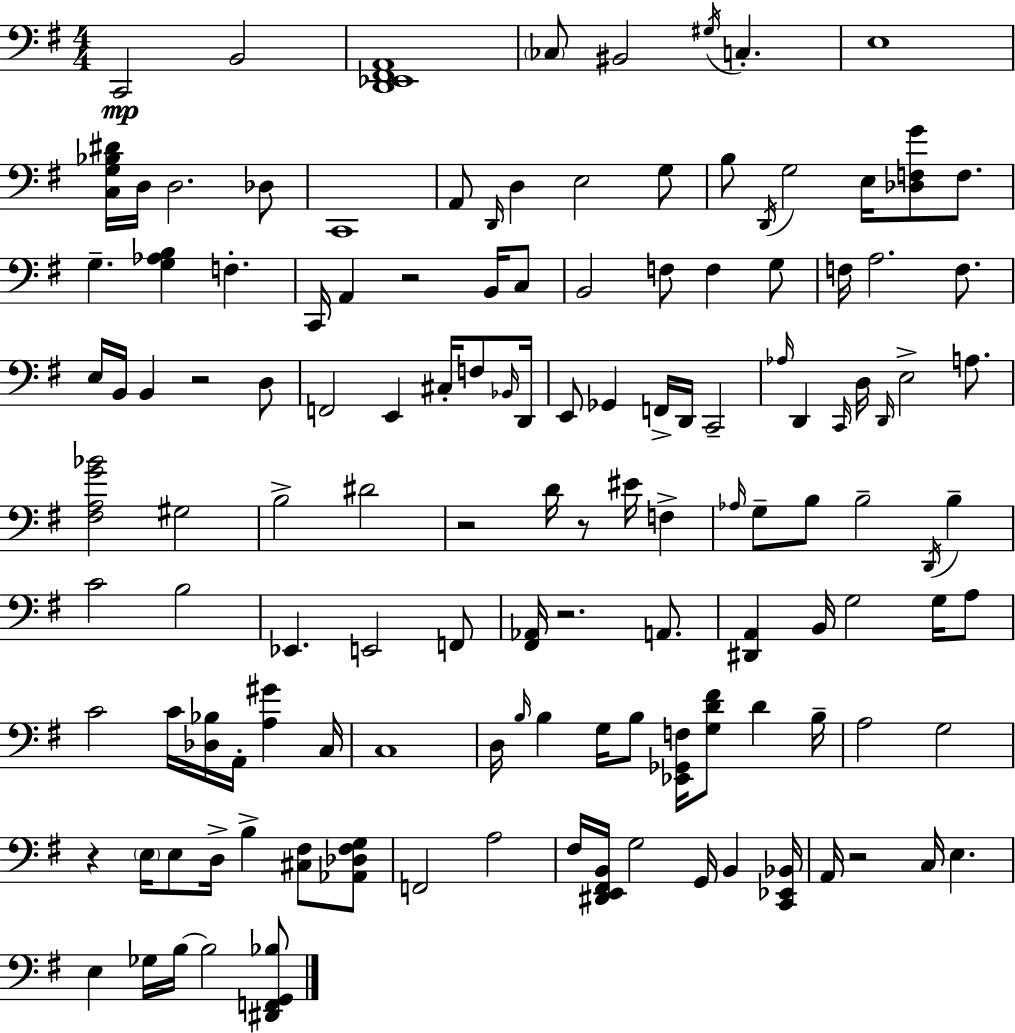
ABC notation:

X:1
T:
M:4/4
L:1/8
K:G clef=bass
!mp!C,,4 B,,4 | [D,,_E,,F,,A,,]8 | _C, ^B,,4 {/^G,/2} .=C,3 | E,8 |
[C,G,_B,^D]/2 =D,/2 =D,6 _D, | C,,8 | A,, {D,,/2} D,2 E,4 G, | B, {/D,,/2} G,4 E,/2 [_D,=F,G] =F,3/2 |
!tenuto!G,3 [G,_A,B,]2 .=F,3 | C,,/2 A,,2 z4 B,,/2 C, | B,,4 =F, =F,2 G, | =F,/2 A,6 =F,3/2 |
E,/2 B,,/2 B,,2 z4 D, | =F,,4 E,,2 .^C,/2 =F, {_B,,/2} D,,/2 | E,, _G,,2 !accent!=F,,/2 D,,/2 !tenuto!C,,4 | {_A,/2} D,,2 {C,,/2} D,/2 {D,,/2} !accent!E,4 =A,3/2 |
[F,A,G_B]4 ^G,4 | !accent!B,4 ^D4 | z4 D/2 z ^E/2 !accent!=F,2 | {_A,/2} !tenuto!G, B, !tenuto!B,4 {/D,,/2} !tenuto!B,2 |
C4 B,4 | _E,,3 =E,,4 =F,, | [F,,_A,,]/2 z6 =A,,3/2 | [^D,,A,,]2 B,,/2 G,4 G,/2 A, |
C4 C/2 [_D,_B,]/2 .A,,/2 [A,^G]2 C,/2 | C,8 | D,/2 {B,/2} B,2 G,/2 B, [_E,,_G,,=F,]/2 [=G,D^F] D2 !tenuto!B,/2 | A,4 G,4 |
z2 E,/2 E, !accent!D,/2 !accent!B,2 [^C,F,] [_A,,_D,F,G,] | =F,,4 A,4 | F,/2 [^D,,E,,F,,B,,]/2 G,4 G,,/2 B,,2 [C,,_E,,_B,,]/2 | A,,/2 z4 C,/2 E,3 |
E,2 _G,/2 B,/2- B,4 [^D,,=F,,=G,,_B,] |]